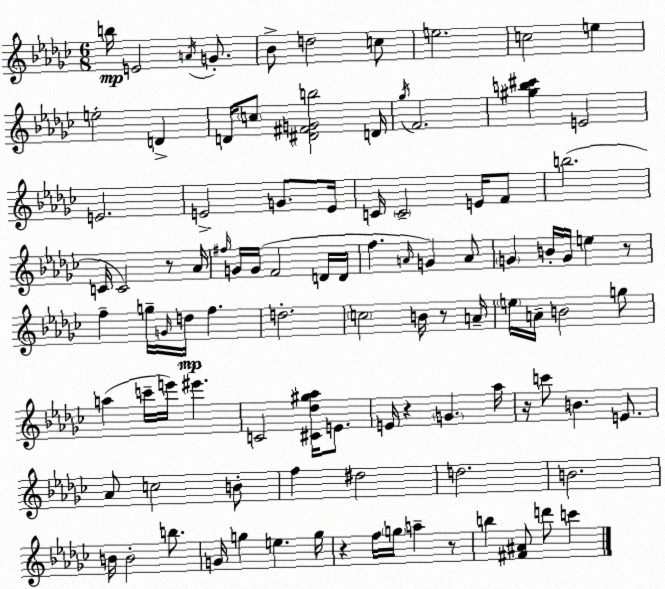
X:1
T:
M:6/8
L:1/8
K:Ebm
!mp!=b/2 =E4 {/=A/2} .=G3/2 | !accent!B =d4 =c | =e6 | =c4 =e2 |
.=e4 !accent!=D2 | =D/2 =c [^D^F=G=b]4 =D/2 | {/g/2} F6 | [^g=b^c']2 =E4 |
=E6 | !accent!=E4 =G3/2 =E/2 | =C/2 !tenuto!=C4 =E/2 F | (=b6 |
=C/2 =C4) z A/2 | {^f/2} =G/2 (=G/2 =F4 =D/2 =D/2 | f3 {=A/2} =G2) =A | =G2 .=B/2 =G/2 =e2 z |
!tenuto!f2 !tenuto!=g/2 {=G/2} !mp!=d/2 f3 | .=d6 | =c4 =B/2 z !tenuto!=A/2 | =e/2 !tenuto!=A/2 =B4 =g |
(=a2 !tenuto!=c'/2 =e'/2) ^e'3 | =C4 [^Cd^ga]/2 =E3/2 | =E/2 z2 =G3 a/2 | z/2 =c' =B3 =E3/2 |
A =c4 .=B | f2 ^d4 | =d6 | =B6 |
=B/2 .=B4 =b3/2 | =G/2 =g2 =e3 =g/2 | z2 f/2 =g/2 !tenuto!=a2 z | =b2 [^F^A] =d' =c'2 |]